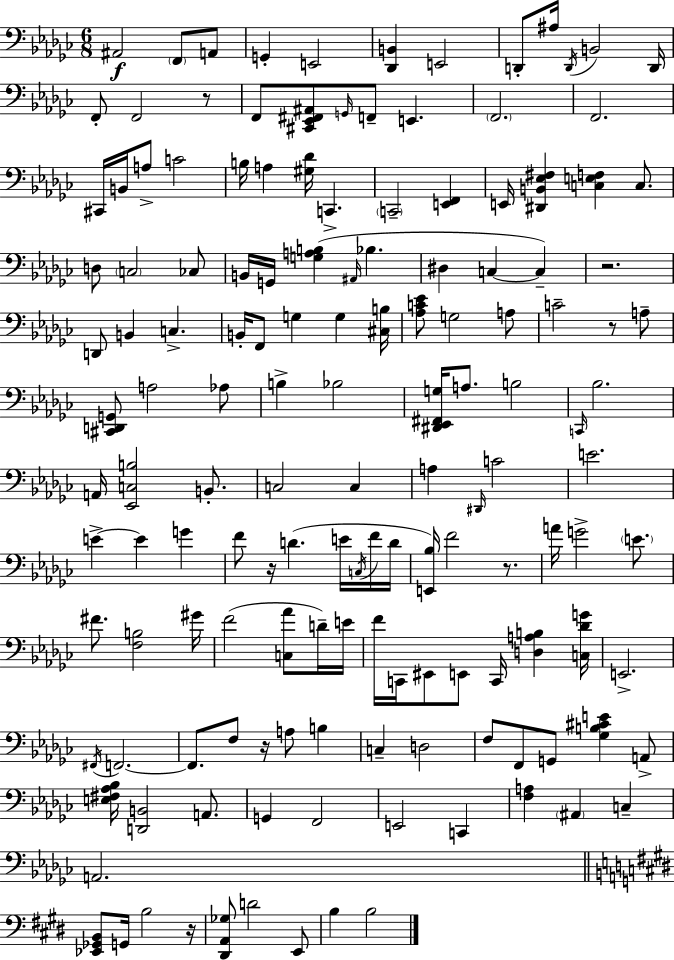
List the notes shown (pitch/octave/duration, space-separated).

A#2/h F2/e A2/e G2/q E2/h [Db2,B2]/q E2/h D2/e A#3/s {D2/s} B2/h D2/s F2/e F2/h R/e F2/e [C#2,Eb2,F#2,A#2]/e {G2/s} F2/e E2/q. F2/h. F2/h. C#2/s B2/s A3/e C4/h B3/s A3/q [G#3,Db4]/s C2/q. C2/h [E2,F2]/q E2/s [D#2,B2,Eb3,F#3]/q [C3,E3,F3]/q C3/e. D3/e C3/h Cb3/e B2/s G2/s [G3,A3,B3]/q {A#2/s} Bb3/q. D#3/q C3/q C3/q R/h. D2/e B2/q C3/q. B2/s F2/e G3/q G3/q [C#3,B3]/s [Ab3,C4,Eb4]/e G3/h A3/e C4/h R/e A3/e [C#2,D2,G2]/e A3/h Ab3/e B3/q Bb3/h [D#2,Eb2,F#2,G3]/s A3/e. B3/h {C2/s} Bb3/h. A2/s [Eb2,C3,B3]/h B2/e. C3/h C3/q A3/q {D#2/s} C4/h E4/h. E4/q E4/q G4/q F4/e R/s D4/q. E4/s {C3/s} F4/s D4/s [E2,Bb3]/s F4/h R/e. A4/s G4/h E4/e. F#4/e. [F3,B3]/h G#4/s F4/h [C3,Ab4]/e D4/s E4/s F4/s C2/s E#2/e E2/e C2/s [D3,A3,B3]/q [C3,Db4,G4]/s E2/h. {F#2/s} F2/h. F2/e. F3/e R/s A3/e B3/q C3/q D3/h F3/e F2/e G2/e [Gb3,B3,C#4,E4]/q A2/e [E3,F#3,Ab3,Bb3]/s [D2,B2]/h A2/e. G2/q F2/h E2/h C2/q [F3,A3]/q A#2/q C3/q A2/h. [Eb2,Gb2,B2]/e G2/s B3/h R/s [D#2,A2,Gb3]/e D4/h E2/e B3/q B3/h